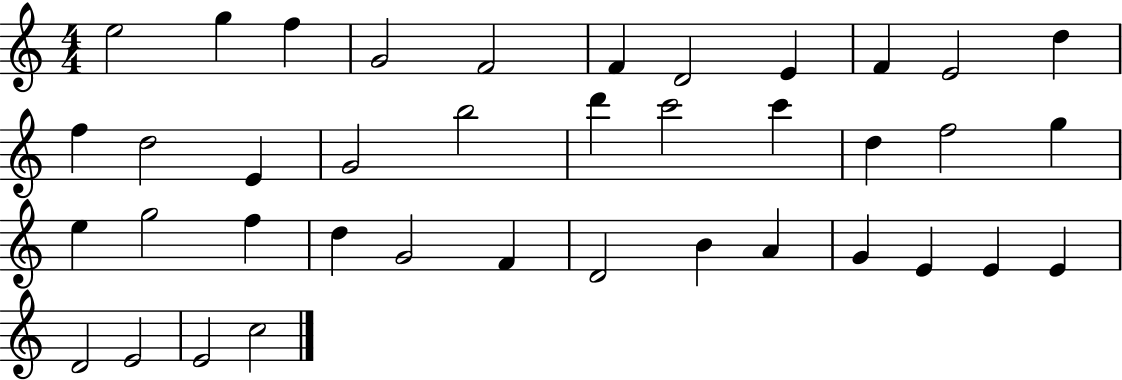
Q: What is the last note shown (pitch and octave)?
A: C5